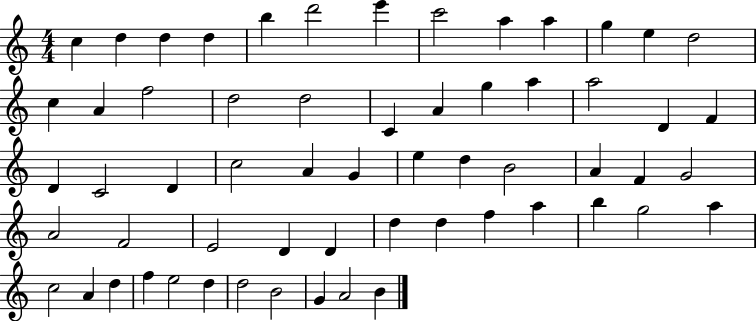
C5/q D5/q D5/q D5/q B5/q D6/h E6/q C6/h A5/q A5/q G5/q E5/q D5/h C5/q A4/q F5/h D5/h D5/h C4/q A4/q G5/q A5/q A5/h D4/q F4/q D4/q C4/h D4/q C5/h A4/q G4/q E5/q D5/q B4/h A4/q F4/q G4/h A4/h F4/h E4/h D4/q D4/q D5/q D5/q F5/q A5/q B5/q G5/h A5/q C5/h A4/q D5/q F5/q E5/h D5/q D5/h B4/h G4/q A4/h B4/q